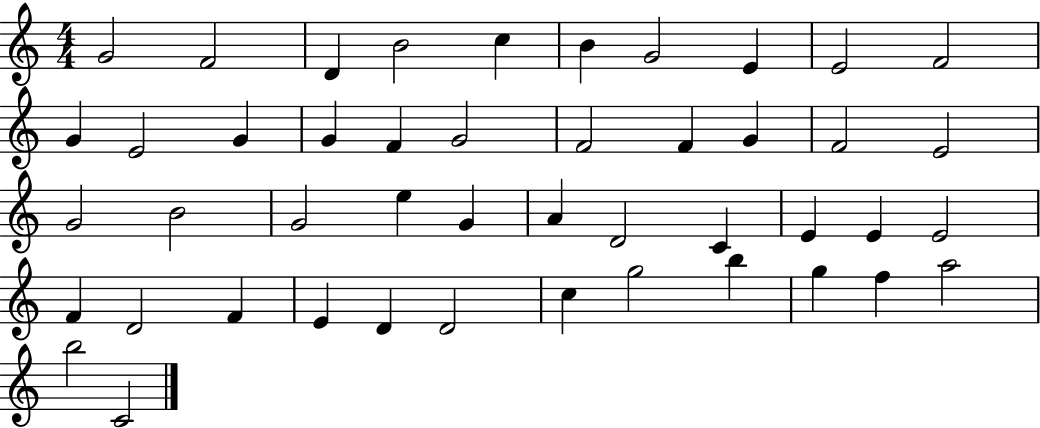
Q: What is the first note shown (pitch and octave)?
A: G4